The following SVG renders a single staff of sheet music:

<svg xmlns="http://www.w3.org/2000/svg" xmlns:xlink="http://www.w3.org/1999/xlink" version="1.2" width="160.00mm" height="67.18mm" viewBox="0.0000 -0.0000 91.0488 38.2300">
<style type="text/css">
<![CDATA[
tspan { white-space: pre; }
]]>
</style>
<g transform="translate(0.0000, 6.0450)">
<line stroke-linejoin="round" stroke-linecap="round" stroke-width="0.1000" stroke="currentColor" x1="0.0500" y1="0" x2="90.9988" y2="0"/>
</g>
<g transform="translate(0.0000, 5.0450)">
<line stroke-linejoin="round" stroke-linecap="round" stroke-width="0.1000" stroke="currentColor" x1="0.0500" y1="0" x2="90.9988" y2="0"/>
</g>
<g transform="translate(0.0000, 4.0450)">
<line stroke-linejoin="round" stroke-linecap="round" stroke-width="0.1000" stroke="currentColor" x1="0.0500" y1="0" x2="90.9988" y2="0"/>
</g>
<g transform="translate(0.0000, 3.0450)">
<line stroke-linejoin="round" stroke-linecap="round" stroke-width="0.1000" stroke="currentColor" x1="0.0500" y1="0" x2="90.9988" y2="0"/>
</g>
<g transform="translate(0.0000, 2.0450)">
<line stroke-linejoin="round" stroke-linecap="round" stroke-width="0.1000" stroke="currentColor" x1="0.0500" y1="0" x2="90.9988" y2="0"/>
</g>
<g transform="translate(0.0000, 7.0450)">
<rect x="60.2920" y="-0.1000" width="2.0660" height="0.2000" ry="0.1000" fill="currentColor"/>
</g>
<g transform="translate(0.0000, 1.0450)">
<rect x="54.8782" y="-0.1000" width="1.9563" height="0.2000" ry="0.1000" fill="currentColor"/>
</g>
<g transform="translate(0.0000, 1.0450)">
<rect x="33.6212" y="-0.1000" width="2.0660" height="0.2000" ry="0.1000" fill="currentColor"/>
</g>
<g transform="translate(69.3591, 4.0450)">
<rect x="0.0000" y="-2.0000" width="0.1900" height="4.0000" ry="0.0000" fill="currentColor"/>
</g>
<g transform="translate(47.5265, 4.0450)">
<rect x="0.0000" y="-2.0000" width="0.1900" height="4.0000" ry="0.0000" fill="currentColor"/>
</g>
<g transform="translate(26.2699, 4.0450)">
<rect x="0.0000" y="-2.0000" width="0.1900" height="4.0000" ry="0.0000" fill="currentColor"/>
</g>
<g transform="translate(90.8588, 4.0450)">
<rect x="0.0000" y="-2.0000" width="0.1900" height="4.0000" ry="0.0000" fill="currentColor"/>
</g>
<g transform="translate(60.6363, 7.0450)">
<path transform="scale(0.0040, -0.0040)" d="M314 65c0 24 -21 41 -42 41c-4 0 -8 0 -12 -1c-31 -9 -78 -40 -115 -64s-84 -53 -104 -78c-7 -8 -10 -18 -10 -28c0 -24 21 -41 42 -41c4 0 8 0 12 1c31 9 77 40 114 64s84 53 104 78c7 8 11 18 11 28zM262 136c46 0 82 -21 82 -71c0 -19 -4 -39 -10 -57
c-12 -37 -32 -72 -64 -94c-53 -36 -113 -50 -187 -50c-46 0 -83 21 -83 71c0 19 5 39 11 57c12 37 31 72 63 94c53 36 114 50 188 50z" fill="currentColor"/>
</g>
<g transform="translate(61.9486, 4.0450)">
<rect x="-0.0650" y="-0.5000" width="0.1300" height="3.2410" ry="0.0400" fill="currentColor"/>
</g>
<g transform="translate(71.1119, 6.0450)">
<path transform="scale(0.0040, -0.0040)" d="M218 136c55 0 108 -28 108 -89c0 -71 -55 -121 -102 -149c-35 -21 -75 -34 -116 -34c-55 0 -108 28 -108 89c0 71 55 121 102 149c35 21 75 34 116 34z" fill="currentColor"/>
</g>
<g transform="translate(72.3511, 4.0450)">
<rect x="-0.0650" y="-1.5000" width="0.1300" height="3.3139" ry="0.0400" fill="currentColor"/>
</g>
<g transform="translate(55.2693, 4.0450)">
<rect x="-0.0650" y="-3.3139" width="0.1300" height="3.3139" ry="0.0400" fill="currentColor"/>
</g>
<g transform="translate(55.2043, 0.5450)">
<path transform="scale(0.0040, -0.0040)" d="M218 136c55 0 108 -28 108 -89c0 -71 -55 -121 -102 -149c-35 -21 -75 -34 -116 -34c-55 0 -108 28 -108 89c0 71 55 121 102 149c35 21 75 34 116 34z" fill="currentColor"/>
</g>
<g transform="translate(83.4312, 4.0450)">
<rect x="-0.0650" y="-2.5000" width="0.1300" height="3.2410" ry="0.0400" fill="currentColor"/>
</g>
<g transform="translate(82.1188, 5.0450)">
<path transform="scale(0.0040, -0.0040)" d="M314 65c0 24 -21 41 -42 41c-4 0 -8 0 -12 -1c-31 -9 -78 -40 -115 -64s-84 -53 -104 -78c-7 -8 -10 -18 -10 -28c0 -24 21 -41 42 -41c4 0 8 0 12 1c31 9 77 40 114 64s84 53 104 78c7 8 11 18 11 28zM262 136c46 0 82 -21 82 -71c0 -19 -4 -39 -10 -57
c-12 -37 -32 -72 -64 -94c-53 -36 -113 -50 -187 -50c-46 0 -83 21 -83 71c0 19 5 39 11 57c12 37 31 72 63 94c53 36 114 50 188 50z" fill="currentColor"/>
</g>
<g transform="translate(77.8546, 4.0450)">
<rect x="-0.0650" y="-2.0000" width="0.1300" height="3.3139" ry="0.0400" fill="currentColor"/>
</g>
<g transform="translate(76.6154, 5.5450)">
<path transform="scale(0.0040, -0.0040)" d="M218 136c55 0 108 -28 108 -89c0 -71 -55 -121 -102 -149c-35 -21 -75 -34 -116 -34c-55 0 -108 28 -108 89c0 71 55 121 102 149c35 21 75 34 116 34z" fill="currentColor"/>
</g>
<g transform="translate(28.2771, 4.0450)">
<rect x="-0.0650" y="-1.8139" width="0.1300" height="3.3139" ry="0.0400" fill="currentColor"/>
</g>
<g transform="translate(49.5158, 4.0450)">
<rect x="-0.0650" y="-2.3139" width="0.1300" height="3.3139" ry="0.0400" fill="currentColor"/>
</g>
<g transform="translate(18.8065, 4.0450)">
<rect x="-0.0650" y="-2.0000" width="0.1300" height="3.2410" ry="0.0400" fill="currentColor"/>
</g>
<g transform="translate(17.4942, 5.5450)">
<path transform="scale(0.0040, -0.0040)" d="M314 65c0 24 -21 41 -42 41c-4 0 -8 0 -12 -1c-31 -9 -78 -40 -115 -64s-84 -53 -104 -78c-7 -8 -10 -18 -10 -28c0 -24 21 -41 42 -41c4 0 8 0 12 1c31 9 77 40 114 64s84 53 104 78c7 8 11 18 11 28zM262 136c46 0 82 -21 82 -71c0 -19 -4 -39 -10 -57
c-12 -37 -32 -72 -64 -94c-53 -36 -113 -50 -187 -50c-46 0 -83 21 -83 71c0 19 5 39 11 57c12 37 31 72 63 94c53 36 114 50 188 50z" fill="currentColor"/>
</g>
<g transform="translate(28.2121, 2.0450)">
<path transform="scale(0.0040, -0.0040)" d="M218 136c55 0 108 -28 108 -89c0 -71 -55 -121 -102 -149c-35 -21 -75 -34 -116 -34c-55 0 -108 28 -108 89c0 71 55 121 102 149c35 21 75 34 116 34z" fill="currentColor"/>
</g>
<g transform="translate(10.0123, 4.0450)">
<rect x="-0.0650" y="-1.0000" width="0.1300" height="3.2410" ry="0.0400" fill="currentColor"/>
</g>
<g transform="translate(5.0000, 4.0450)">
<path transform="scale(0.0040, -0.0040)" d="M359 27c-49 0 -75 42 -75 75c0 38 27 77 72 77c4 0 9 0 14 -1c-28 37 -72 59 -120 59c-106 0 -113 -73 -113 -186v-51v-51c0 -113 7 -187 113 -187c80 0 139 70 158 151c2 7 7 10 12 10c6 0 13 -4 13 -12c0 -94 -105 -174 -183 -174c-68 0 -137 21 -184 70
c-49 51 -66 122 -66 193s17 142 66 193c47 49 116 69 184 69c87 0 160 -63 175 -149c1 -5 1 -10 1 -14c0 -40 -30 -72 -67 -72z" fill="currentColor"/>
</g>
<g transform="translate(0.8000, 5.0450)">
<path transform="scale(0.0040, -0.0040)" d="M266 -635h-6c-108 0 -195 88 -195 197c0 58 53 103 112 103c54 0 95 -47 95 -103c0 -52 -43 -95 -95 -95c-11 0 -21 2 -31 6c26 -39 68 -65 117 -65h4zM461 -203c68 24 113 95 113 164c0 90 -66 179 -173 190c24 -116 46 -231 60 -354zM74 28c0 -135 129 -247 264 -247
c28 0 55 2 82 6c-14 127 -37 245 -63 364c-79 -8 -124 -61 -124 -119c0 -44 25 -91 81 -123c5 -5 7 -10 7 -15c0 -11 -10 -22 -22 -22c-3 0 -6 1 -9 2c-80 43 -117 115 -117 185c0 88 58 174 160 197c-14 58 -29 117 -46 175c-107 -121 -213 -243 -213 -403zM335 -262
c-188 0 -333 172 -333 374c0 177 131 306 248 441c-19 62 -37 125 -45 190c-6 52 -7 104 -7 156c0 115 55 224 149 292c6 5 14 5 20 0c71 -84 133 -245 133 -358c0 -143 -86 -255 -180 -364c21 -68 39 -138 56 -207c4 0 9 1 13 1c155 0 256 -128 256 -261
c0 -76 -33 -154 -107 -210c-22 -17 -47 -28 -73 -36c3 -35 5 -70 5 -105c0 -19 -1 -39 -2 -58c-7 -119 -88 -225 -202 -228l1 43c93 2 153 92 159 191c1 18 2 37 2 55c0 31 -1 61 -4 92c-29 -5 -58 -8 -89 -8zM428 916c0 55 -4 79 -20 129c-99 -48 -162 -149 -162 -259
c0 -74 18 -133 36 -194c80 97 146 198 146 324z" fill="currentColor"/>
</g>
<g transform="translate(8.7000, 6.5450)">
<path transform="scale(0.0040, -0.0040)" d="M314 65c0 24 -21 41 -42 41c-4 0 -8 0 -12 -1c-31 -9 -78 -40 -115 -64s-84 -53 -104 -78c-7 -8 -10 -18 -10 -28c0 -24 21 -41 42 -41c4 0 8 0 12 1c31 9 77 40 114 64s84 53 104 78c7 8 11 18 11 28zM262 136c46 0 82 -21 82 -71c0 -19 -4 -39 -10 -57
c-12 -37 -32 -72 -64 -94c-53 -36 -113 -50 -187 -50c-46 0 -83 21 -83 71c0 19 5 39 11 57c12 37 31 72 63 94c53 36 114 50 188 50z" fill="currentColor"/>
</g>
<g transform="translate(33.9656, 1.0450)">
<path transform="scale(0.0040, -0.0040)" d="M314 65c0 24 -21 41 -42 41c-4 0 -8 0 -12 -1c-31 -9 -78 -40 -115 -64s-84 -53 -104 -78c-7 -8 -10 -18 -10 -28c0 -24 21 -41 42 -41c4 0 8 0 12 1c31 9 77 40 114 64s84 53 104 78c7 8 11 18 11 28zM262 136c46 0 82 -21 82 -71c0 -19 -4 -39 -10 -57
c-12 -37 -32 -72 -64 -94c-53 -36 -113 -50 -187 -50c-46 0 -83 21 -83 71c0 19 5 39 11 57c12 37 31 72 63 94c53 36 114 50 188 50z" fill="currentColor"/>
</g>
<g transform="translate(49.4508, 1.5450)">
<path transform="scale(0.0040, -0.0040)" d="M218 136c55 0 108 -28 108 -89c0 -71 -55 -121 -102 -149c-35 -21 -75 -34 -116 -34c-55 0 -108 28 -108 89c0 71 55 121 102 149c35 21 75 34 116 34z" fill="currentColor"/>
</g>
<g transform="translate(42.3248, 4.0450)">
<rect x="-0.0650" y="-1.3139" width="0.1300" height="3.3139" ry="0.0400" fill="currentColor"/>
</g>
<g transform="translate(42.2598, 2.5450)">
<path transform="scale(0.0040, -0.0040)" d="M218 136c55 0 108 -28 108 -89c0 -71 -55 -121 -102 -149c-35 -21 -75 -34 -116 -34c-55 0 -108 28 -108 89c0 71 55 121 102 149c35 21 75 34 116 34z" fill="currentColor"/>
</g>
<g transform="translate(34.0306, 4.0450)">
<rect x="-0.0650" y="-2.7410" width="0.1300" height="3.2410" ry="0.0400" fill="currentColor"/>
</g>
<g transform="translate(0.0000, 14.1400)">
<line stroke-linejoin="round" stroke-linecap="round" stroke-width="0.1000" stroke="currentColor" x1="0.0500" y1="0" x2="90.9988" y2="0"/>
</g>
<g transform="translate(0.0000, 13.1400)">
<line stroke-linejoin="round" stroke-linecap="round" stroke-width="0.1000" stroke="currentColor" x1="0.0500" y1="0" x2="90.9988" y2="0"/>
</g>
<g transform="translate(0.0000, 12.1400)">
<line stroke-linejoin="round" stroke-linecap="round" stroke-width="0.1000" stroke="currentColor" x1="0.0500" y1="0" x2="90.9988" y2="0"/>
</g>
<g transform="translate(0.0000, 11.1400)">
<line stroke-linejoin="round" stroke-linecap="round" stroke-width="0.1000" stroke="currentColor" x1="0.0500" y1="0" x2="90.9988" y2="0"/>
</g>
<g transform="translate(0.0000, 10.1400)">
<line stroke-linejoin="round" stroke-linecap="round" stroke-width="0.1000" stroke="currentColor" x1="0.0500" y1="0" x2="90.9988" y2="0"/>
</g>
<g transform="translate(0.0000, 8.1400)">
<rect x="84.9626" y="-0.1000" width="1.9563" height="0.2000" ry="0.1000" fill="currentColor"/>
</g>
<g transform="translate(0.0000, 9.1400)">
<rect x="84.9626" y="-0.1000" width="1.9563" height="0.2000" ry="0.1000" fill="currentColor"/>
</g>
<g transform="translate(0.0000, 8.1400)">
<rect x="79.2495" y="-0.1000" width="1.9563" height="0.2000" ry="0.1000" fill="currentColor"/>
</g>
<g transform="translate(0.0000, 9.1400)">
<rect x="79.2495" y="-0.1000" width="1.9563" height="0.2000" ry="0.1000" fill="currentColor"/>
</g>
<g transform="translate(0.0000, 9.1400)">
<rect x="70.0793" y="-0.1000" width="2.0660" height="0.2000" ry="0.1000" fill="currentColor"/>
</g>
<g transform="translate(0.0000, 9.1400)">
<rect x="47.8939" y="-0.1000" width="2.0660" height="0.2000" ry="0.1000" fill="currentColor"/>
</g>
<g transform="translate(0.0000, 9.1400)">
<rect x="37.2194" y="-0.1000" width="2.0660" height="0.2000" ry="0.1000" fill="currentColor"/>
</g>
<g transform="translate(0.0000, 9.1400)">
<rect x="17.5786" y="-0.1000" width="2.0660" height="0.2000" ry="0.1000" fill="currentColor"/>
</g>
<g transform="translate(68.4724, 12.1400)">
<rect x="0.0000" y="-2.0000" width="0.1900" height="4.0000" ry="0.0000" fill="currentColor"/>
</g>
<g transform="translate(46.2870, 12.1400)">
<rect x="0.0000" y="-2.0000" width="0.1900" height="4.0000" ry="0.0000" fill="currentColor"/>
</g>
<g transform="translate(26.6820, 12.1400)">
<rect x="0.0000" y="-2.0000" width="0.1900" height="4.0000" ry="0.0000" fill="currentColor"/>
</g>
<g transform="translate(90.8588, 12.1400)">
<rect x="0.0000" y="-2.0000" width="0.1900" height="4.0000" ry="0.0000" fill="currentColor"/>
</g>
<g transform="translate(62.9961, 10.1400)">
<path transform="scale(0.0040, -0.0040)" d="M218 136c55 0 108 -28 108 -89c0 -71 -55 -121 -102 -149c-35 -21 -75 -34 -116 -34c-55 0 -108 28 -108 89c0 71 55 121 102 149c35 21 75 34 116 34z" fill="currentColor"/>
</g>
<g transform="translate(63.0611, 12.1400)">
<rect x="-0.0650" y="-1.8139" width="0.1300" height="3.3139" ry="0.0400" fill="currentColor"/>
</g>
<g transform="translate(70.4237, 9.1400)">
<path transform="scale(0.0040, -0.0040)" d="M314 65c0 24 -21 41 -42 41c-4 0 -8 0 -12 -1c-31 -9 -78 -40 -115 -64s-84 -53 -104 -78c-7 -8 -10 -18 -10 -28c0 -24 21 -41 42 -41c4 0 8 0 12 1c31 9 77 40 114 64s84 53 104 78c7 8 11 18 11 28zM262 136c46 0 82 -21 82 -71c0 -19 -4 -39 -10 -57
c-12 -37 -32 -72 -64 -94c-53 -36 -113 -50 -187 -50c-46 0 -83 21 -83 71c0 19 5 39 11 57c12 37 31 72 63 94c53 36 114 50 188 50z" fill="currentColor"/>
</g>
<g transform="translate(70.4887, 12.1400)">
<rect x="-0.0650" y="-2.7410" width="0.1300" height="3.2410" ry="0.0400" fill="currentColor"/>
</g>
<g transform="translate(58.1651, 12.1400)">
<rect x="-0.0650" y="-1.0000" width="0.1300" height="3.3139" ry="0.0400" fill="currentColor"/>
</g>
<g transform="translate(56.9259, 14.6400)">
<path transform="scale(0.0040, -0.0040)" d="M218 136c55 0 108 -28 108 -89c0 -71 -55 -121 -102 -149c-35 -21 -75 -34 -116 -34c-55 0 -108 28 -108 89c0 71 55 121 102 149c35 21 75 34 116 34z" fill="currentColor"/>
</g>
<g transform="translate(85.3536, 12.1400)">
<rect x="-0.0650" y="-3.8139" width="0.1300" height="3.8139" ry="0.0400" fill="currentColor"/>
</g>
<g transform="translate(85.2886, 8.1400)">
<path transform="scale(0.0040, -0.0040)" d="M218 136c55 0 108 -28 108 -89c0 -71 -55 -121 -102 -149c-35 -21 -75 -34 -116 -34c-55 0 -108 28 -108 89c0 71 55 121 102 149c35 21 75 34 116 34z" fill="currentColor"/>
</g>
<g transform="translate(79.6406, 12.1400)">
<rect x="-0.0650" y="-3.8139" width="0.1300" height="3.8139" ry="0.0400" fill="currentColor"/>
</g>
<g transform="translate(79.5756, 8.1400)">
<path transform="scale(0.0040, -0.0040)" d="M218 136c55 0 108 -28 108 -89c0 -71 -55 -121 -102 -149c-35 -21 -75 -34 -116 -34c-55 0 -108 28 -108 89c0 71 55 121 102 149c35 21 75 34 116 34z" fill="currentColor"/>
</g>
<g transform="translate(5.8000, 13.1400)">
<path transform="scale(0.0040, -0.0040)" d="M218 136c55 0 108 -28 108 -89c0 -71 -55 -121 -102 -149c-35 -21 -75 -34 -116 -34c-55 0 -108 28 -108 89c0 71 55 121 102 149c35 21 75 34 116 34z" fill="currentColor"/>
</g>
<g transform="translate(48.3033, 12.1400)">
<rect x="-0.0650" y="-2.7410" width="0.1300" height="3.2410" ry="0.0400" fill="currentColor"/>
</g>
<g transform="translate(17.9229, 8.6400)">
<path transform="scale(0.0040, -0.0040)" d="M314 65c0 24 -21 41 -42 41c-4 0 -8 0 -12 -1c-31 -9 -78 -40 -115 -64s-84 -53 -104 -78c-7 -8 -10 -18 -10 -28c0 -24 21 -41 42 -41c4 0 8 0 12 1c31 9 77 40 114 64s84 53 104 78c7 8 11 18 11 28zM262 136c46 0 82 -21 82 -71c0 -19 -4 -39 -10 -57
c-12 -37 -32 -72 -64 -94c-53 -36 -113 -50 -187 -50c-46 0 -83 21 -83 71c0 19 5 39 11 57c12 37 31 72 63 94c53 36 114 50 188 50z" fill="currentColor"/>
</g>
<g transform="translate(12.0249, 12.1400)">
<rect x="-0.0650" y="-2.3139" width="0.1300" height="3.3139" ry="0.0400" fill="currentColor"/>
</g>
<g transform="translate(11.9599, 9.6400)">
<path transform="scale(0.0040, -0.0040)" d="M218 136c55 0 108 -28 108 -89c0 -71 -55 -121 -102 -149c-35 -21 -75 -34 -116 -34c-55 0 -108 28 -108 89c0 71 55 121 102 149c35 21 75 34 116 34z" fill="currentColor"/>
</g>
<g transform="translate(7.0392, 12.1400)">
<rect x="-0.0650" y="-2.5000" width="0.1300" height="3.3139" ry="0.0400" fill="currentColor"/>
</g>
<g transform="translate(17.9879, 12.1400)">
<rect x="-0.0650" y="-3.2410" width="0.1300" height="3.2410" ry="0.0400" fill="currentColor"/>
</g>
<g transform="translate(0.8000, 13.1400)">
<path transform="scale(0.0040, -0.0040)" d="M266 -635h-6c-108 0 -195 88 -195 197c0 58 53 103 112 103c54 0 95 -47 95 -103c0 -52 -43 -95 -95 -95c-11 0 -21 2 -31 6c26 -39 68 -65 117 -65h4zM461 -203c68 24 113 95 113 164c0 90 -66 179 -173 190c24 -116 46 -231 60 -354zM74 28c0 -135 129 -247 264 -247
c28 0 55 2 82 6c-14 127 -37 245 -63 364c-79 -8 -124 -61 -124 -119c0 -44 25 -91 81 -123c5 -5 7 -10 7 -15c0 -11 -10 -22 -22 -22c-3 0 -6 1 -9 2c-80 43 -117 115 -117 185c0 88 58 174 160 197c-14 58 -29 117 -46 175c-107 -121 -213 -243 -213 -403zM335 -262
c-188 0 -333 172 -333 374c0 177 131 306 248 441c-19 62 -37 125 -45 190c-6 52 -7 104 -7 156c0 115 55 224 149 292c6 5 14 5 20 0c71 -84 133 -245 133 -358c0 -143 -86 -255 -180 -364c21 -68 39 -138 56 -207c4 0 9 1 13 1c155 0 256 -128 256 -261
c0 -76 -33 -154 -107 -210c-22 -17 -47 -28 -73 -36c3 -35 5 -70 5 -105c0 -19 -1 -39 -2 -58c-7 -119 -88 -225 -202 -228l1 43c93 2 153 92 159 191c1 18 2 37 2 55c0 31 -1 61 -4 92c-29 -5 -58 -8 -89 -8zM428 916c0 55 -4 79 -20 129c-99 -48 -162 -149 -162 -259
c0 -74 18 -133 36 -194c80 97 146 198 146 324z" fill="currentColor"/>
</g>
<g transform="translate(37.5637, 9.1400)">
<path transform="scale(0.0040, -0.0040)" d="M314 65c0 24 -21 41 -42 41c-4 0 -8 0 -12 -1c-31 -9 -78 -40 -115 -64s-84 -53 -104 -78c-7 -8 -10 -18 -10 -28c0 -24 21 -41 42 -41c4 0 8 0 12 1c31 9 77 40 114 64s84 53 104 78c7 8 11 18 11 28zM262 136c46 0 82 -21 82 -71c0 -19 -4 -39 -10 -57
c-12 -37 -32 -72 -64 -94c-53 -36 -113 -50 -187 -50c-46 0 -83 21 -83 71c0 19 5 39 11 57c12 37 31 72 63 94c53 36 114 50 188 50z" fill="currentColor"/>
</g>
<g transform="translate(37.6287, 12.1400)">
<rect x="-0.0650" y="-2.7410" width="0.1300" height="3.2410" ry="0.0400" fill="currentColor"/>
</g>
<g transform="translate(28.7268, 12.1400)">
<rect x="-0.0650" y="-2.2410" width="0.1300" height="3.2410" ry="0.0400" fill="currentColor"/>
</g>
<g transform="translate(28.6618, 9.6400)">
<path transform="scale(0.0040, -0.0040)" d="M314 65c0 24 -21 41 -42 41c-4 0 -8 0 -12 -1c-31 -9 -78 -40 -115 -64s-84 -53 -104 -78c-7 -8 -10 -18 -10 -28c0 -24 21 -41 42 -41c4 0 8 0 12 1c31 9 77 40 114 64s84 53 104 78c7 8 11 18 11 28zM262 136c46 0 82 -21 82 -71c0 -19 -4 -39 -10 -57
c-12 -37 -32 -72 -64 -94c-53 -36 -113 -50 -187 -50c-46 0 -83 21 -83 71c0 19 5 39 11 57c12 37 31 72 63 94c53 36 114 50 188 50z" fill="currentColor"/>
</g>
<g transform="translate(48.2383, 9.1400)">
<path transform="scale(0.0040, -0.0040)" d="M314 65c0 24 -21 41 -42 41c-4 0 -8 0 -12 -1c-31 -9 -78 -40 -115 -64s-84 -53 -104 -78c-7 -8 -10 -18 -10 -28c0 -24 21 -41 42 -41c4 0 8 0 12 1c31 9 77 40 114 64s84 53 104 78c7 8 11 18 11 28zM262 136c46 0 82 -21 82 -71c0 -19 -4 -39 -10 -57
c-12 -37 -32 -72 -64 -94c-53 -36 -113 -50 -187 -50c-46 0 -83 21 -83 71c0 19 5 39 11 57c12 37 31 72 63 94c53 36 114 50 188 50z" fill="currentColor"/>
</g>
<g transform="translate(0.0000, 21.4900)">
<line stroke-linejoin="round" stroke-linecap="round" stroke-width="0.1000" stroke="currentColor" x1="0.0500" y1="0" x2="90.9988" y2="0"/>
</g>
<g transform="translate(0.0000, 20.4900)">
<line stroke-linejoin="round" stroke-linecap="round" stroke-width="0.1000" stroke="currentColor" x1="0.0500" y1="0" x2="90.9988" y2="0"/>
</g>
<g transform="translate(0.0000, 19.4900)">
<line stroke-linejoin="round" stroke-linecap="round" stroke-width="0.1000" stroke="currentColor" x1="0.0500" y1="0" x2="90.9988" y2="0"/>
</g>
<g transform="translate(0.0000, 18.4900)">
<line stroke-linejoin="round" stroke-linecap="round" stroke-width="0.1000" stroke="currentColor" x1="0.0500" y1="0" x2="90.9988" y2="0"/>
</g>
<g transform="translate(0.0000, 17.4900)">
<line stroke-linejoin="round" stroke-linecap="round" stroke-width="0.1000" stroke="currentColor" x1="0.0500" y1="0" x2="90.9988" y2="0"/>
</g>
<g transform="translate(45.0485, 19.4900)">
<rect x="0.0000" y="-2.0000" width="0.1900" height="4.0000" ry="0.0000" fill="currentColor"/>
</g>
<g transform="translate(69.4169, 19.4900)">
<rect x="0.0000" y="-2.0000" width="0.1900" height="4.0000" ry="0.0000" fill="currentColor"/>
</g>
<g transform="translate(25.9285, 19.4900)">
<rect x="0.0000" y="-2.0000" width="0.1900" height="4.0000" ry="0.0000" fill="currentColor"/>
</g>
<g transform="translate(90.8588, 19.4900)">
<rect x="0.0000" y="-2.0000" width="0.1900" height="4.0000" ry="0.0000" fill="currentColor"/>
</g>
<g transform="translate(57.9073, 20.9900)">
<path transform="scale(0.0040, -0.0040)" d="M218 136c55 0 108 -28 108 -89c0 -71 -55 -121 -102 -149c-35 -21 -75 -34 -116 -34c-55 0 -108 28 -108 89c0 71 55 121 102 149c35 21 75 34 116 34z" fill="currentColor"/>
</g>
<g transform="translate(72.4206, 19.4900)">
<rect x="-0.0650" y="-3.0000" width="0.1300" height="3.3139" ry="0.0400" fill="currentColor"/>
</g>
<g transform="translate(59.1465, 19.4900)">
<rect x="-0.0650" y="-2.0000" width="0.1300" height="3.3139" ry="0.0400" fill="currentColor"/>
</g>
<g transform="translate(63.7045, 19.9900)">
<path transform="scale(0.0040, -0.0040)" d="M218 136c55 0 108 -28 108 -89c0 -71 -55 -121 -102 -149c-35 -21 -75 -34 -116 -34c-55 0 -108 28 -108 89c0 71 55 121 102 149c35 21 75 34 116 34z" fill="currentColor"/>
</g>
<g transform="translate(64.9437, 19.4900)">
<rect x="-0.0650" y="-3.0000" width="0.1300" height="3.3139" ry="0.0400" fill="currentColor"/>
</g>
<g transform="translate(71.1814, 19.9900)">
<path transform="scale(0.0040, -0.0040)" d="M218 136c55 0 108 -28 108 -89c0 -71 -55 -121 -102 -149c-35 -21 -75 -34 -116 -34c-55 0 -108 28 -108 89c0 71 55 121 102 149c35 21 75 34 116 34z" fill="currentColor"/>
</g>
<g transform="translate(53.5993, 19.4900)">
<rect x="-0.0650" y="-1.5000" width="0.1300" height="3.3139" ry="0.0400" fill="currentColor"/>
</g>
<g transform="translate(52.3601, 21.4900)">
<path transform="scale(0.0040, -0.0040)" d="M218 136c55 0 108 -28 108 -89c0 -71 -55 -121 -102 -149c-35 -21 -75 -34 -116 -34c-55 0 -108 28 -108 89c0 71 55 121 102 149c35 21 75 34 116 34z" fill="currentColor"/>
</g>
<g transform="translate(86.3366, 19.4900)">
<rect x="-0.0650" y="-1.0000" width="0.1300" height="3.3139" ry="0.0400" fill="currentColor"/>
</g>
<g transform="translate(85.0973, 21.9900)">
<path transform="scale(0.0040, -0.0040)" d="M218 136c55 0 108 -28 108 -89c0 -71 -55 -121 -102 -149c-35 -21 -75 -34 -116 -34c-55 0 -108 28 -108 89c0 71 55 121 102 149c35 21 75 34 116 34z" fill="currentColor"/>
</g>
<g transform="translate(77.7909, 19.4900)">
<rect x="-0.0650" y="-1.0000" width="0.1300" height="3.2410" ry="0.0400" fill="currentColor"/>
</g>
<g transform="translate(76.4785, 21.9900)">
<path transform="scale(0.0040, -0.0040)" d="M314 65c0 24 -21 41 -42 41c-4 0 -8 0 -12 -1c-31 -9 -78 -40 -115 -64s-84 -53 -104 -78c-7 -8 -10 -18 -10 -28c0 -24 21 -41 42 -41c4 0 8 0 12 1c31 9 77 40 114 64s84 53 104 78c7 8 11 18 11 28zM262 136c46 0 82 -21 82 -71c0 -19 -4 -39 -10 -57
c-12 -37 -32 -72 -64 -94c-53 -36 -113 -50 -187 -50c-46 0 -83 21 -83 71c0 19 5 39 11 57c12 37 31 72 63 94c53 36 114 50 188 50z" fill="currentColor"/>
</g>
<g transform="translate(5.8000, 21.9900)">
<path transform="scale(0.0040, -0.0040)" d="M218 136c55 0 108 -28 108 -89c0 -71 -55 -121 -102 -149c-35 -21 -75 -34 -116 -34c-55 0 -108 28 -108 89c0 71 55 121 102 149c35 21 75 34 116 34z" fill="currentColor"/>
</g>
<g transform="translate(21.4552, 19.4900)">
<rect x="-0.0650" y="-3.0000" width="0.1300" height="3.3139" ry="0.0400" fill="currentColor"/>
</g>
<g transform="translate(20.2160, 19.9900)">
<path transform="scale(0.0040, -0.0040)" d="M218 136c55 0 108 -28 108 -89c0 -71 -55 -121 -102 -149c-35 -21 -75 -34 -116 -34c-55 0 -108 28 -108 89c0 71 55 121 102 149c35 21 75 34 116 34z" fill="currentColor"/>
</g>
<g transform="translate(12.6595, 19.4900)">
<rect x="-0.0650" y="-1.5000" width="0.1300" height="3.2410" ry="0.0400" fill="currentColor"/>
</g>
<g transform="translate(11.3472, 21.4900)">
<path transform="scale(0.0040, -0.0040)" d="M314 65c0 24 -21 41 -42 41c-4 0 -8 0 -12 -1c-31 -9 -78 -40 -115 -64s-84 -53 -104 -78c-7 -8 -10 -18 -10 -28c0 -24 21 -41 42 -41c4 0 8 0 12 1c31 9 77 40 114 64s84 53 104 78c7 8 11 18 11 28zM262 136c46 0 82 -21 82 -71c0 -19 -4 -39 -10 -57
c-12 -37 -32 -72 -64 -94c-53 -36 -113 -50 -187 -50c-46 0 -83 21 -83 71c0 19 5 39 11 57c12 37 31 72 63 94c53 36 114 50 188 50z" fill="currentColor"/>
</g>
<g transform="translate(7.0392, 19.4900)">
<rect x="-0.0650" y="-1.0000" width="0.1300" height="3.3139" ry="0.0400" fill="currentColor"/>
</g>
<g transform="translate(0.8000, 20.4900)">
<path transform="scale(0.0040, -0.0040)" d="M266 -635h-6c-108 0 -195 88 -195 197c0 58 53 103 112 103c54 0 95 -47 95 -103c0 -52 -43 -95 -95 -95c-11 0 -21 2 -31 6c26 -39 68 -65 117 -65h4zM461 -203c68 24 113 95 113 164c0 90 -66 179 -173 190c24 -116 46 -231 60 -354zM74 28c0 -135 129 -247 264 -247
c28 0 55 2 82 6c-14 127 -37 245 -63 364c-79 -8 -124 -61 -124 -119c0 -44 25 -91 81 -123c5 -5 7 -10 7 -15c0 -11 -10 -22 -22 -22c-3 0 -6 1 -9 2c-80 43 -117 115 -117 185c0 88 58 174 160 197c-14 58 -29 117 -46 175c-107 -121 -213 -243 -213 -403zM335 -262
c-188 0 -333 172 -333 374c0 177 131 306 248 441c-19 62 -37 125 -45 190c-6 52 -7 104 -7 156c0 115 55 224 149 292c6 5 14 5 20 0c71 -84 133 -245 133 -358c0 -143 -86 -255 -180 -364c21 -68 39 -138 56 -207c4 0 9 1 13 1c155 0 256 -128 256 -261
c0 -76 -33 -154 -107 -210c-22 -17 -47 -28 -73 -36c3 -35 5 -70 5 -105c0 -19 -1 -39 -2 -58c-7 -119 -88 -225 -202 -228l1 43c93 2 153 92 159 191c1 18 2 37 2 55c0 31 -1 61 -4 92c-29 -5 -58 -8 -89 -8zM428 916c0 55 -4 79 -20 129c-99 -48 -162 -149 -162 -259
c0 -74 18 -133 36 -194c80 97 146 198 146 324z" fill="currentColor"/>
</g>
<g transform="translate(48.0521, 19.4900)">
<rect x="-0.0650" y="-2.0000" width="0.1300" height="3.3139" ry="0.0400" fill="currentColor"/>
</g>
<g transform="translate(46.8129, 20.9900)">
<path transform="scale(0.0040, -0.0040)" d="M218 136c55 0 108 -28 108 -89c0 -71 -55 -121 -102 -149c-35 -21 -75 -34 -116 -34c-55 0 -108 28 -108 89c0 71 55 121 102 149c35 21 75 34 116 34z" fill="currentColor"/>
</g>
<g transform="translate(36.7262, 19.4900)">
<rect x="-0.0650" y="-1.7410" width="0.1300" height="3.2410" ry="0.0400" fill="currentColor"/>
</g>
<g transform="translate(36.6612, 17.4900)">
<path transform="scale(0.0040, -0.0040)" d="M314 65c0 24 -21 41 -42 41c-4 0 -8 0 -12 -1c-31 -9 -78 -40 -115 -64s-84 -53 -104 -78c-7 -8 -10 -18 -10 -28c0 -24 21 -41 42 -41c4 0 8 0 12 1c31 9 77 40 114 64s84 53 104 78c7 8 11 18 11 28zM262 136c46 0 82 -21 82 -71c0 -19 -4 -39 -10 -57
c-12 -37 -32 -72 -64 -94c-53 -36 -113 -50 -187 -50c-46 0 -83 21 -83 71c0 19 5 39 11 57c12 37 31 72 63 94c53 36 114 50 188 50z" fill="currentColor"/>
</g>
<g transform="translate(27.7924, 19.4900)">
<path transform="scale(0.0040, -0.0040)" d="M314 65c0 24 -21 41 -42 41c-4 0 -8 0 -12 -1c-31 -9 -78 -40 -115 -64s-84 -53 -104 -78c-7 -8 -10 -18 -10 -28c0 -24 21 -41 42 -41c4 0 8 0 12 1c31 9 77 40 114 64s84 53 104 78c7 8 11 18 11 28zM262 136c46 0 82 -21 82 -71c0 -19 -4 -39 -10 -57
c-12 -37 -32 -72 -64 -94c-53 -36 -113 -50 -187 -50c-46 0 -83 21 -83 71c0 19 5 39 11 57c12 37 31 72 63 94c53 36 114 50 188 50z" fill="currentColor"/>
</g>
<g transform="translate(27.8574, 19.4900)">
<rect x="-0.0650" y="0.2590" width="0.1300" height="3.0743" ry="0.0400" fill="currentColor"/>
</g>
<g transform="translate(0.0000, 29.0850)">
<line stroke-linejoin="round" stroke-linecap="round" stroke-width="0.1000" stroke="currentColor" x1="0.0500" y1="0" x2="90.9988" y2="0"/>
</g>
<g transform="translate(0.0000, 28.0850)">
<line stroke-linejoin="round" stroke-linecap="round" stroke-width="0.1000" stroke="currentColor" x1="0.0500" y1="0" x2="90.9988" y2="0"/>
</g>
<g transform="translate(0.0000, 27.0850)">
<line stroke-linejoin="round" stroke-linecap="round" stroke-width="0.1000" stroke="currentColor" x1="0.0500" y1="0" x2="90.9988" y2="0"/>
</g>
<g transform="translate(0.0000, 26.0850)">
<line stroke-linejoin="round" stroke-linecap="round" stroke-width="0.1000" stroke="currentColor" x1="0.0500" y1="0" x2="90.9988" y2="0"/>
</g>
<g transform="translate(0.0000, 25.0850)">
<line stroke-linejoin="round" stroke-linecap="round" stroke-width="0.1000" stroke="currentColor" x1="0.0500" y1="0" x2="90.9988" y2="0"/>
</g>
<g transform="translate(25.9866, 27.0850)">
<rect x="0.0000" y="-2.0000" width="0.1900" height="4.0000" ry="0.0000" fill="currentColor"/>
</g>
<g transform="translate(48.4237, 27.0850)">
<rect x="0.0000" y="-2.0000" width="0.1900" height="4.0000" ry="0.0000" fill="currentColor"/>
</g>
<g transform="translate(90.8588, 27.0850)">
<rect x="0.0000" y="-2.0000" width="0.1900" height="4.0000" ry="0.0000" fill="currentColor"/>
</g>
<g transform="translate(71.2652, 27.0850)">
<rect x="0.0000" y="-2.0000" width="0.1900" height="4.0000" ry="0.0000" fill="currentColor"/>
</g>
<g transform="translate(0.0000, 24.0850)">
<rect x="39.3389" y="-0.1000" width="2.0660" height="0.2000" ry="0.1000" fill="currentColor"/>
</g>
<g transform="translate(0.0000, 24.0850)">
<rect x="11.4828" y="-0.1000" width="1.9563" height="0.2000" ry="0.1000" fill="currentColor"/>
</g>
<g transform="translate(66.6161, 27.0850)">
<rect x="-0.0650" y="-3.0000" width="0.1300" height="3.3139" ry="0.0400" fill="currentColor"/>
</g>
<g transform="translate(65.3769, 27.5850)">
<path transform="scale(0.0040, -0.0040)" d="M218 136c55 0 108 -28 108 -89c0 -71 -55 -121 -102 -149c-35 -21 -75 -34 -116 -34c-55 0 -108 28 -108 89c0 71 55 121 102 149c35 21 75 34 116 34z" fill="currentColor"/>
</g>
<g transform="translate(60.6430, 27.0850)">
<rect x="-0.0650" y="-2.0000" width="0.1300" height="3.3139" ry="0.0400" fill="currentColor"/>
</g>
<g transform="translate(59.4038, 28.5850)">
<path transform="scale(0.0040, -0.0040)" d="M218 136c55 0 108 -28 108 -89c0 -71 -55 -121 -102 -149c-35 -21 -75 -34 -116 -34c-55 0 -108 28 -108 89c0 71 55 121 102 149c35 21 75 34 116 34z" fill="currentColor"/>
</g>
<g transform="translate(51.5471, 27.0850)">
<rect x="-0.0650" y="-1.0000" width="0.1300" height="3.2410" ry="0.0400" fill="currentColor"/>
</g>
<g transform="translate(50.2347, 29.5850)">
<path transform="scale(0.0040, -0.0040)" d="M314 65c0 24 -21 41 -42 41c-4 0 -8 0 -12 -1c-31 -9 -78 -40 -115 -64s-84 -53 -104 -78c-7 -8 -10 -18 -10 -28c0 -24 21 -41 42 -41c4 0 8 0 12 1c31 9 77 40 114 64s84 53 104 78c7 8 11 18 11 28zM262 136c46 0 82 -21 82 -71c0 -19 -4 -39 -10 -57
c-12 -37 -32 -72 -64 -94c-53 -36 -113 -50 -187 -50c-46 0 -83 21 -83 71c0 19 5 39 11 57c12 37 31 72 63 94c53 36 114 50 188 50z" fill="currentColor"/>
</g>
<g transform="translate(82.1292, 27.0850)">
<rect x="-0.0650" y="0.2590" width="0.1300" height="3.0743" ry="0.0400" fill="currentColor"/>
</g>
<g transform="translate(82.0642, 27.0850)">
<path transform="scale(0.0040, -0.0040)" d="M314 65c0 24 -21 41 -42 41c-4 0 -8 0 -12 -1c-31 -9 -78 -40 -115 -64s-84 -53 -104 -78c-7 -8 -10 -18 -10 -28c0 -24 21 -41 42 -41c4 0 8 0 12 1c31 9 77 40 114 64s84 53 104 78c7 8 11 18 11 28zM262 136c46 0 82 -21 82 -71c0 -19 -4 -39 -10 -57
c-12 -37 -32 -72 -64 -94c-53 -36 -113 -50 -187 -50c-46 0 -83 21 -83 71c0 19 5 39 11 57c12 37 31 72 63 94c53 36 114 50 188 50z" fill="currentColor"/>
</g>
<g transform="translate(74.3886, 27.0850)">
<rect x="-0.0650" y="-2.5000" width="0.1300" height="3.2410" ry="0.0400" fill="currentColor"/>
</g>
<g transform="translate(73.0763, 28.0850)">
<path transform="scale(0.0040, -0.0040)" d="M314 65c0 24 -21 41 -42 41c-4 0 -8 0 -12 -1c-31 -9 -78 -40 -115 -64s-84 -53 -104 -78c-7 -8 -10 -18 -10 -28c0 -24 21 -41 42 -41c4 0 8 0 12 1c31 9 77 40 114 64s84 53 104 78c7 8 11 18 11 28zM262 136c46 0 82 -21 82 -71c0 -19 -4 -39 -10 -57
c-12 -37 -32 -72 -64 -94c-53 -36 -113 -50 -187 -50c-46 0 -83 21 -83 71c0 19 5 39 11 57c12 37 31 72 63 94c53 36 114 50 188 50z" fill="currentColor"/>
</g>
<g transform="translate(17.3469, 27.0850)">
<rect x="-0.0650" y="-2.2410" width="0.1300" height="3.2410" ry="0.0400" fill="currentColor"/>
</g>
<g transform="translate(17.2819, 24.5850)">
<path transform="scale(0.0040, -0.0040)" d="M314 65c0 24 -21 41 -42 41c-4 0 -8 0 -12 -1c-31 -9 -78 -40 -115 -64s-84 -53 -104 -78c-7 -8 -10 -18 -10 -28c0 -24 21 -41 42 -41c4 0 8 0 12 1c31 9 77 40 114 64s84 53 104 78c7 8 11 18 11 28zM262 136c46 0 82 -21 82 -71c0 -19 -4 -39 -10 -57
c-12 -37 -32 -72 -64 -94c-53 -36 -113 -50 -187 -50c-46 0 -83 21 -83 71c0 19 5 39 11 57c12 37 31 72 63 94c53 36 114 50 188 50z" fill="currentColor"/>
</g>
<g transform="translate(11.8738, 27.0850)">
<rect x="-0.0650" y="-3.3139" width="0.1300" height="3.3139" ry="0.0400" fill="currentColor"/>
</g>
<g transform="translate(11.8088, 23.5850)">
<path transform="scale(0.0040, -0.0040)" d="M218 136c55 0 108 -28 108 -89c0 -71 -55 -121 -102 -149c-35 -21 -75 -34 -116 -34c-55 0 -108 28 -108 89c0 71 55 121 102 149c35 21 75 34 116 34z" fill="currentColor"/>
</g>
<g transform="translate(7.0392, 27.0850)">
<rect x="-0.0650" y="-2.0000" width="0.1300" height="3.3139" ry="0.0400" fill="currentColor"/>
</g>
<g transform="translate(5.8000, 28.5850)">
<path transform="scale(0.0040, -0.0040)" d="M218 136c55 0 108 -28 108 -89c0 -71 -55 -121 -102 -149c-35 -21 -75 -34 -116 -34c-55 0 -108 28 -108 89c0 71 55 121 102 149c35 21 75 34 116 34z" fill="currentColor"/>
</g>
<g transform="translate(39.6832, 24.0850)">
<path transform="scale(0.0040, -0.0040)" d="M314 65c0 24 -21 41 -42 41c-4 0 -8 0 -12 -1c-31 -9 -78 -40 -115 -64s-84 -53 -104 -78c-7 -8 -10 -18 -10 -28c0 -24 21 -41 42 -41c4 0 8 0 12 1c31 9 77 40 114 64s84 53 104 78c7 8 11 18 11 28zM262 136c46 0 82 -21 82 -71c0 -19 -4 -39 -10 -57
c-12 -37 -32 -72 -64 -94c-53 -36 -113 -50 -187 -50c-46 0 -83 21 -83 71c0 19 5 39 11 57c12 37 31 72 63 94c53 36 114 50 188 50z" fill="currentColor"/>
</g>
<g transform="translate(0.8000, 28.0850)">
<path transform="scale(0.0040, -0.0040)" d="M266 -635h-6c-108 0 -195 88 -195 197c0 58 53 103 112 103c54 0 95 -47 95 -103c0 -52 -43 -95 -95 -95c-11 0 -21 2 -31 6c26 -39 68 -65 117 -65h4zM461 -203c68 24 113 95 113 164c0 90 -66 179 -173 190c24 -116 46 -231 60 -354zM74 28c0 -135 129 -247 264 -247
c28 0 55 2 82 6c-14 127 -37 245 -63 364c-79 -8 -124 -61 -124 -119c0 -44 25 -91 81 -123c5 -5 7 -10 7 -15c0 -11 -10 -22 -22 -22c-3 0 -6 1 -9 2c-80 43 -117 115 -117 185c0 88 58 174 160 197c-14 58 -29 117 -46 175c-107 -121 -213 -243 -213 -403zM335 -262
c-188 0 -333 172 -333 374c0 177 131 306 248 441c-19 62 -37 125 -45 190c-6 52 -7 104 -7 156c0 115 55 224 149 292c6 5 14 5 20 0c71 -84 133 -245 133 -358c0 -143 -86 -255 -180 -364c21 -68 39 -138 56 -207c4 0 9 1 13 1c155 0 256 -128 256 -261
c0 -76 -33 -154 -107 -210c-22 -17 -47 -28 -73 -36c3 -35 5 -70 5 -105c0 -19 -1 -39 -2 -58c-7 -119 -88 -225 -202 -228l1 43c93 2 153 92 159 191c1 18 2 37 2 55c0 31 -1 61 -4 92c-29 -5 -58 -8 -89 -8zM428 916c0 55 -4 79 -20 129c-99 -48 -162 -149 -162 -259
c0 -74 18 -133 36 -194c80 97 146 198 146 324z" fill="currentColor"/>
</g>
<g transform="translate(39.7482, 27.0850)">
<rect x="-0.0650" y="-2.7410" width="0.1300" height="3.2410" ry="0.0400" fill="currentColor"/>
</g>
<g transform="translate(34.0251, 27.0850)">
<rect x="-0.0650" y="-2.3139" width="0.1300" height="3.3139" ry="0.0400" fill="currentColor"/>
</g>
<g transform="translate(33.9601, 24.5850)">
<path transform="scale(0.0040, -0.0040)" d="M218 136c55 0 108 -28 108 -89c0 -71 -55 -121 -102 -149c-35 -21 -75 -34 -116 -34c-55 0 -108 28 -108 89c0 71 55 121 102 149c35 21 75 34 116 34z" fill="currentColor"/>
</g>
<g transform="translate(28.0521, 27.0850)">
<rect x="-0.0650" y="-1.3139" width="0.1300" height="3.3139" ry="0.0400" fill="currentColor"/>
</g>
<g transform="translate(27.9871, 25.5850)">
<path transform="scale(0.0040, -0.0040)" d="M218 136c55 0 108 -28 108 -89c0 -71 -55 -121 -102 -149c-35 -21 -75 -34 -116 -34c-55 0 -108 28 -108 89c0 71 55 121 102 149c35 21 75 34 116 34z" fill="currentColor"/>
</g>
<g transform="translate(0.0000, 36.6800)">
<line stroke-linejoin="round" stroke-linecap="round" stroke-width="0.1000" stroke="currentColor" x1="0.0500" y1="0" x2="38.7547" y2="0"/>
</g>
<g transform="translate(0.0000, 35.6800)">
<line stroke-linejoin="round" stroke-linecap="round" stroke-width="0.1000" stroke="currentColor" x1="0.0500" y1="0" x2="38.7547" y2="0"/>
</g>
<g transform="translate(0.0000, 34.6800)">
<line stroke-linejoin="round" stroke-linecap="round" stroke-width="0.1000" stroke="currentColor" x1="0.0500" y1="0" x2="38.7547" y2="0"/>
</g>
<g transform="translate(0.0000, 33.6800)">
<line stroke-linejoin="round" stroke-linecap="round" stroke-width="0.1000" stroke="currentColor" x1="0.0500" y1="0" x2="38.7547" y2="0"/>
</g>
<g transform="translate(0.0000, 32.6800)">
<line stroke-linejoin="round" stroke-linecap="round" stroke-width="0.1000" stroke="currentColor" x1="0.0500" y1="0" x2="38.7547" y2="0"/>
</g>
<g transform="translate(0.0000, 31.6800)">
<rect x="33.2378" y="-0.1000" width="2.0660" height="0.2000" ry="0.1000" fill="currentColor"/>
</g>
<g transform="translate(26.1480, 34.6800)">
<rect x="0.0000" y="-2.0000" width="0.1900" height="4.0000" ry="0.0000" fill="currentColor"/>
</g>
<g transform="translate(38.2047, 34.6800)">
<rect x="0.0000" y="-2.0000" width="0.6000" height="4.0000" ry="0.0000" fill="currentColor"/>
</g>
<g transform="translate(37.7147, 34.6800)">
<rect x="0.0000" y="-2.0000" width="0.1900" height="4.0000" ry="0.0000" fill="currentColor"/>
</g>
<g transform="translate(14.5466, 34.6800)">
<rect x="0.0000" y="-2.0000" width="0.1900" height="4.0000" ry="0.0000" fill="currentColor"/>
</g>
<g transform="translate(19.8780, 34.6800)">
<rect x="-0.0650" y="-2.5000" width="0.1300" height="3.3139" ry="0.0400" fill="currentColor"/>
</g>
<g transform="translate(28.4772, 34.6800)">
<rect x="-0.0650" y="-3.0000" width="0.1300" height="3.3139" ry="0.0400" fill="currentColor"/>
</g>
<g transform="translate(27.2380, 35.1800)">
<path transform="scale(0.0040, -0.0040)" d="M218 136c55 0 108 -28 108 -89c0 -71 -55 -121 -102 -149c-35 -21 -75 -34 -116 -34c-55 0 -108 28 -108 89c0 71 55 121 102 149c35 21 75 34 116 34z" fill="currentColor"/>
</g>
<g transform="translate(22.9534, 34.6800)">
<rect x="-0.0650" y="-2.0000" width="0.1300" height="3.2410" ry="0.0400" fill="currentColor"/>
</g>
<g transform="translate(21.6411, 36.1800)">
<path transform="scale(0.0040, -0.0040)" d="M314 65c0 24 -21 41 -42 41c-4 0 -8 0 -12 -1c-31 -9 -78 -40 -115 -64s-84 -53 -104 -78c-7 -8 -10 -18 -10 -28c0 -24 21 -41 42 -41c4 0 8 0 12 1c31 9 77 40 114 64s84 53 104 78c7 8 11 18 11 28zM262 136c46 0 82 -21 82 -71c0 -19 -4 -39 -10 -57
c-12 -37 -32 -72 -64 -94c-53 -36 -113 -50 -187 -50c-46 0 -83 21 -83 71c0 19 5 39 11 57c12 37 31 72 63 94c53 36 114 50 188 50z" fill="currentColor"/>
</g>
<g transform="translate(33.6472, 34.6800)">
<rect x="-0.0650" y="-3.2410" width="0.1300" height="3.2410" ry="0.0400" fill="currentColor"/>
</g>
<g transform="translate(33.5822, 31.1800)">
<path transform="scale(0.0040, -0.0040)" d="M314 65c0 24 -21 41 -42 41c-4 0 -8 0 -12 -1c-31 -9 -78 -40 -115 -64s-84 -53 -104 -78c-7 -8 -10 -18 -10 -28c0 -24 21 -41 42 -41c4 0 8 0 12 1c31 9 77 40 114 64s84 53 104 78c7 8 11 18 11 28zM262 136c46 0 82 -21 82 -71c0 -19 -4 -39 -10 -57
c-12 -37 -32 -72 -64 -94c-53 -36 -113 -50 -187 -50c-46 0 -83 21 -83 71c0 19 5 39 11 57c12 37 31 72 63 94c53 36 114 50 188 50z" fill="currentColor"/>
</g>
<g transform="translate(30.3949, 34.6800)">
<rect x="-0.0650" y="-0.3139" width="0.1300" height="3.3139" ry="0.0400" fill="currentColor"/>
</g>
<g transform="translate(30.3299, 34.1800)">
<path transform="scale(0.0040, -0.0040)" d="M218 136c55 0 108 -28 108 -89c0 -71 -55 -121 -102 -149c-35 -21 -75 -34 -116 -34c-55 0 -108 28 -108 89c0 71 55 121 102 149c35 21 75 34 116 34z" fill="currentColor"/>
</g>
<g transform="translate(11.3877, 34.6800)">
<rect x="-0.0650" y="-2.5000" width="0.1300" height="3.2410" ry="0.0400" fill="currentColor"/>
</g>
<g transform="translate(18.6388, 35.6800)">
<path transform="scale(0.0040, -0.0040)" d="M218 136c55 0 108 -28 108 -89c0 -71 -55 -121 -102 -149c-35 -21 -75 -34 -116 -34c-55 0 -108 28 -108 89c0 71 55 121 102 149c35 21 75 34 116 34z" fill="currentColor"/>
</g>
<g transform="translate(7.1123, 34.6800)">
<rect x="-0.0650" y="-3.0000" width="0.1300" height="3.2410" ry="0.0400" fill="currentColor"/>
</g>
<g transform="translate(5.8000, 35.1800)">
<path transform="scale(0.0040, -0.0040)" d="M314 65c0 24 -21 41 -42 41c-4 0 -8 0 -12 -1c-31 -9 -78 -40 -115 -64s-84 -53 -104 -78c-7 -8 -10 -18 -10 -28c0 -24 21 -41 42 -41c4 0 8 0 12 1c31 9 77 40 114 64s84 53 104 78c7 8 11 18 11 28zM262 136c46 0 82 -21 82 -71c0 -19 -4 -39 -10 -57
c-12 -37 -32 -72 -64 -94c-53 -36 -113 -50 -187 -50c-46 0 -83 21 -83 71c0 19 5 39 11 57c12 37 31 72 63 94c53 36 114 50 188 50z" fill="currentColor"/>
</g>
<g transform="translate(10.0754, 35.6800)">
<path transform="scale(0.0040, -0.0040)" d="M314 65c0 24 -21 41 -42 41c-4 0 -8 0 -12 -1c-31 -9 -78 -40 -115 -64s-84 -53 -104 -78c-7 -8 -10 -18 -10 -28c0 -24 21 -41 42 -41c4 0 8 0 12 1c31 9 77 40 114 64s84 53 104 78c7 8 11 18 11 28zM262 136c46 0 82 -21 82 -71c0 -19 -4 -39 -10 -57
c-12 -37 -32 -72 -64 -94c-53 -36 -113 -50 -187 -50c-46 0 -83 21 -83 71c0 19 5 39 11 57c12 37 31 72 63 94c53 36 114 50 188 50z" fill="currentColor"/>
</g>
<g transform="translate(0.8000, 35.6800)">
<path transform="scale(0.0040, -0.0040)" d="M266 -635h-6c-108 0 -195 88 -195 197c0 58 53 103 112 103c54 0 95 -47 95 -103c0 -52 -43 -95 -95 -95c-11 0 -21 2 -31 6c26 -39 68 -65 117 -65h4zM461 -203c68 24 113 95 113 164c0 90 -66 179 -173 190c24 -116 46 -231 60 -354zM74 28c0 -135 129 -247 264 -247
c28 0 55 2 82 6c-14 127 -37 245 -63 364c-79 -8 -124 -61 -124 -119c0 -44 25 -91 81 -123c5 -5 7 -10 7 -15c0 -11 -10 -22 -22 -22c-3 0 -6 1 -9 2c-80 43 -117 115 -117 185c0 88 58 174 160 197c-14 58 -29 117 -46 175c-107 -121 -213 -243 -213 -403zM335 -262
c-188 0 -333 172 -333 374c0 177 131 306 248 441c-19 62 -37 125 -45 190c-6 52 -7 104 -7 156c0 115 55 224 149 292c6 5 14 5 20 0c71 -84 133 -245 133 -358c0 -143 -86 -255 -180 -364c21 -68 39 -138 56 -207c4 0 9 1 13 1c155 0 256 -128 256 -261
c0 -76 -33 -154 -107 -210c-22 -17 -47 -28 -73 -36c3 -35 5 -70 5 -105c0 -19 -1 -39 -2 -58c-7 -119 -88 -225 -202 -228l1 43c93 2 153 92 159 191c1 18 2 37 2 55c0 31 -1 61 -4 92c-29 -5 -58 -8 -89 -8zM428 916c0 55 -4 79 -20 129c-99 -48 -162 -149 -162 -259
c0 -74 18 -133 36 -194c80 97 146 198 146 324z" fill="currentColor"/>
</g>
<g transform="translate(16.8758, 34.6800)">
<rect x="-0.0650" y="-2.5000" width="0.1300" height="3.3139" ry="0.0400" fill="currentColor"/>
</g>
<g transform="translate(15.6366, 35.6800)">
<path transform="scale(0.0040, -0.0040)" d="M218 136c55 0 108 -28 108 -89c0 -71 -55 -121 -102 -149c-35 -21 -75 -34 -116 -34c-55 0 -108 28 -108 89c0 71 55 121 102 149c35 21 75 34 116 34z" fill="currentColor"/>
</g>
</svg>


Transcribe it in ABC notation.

X:1
T:
M:C
L:1/8
K:C
D4 F4 | f2 a4 e2 | g2 b2 C4 | E2 F2 G4 |
G2 g2 b4 | g4 a4 | a4 D2 f2 | a4 c'2 c'2 |
D2 E4 A2 | B4 f4 | F2 E2 F2 A2 | A2 D4 D2 |
F2 b2 g4 | e2 g2 a4 | D4 F2 A2 | G4 B4 |
A4 G4 | G2 G2 F4 | A2 c2 b4 |]